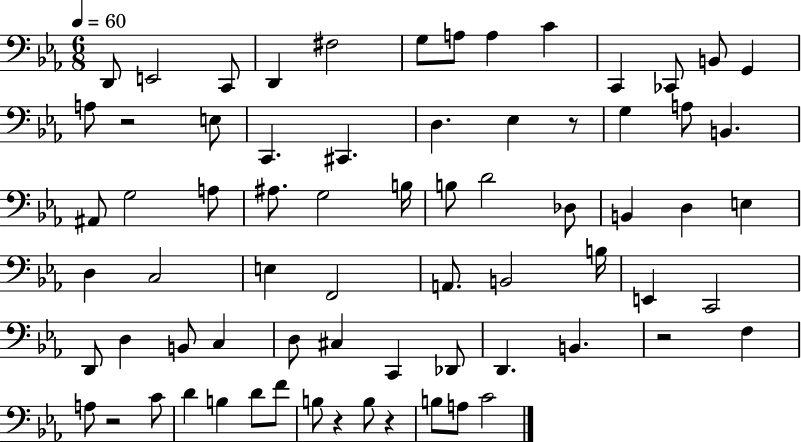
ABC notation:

X:1
T:
M:6/8
L:1/8
Q:1/4=60
K:Eb clef=bass
D,, =E,,4 C,, | D,,2 ^F,4 | G, =A, =A,2 C2 | C,,2 _C,, =B,, G,,2 |
=A, z4 =E, | C,,3 ^C,,3 | D,3 E,2 z | G,2 =A, =B,,3 |
^A,, G,4 =A, | ^A,3/2 G,4 =B,/2 | =B, D4 _D, | =B,,2 D,2 =E,2 |
D,2 C,4 | =E,2 F,,4 | =A,,3/2 =B,,4 =B,/2 | =E,,2 C,,4 |
D,, D,2 =B,, C,2 | D, ^C,2 =C,,2 _D,, | D,,3 =B,,3 | z4 F,2 |
=A, z4 C | D2 =B,2 D F | =B, z2 =B, z2 | =B, =A, C4 |]